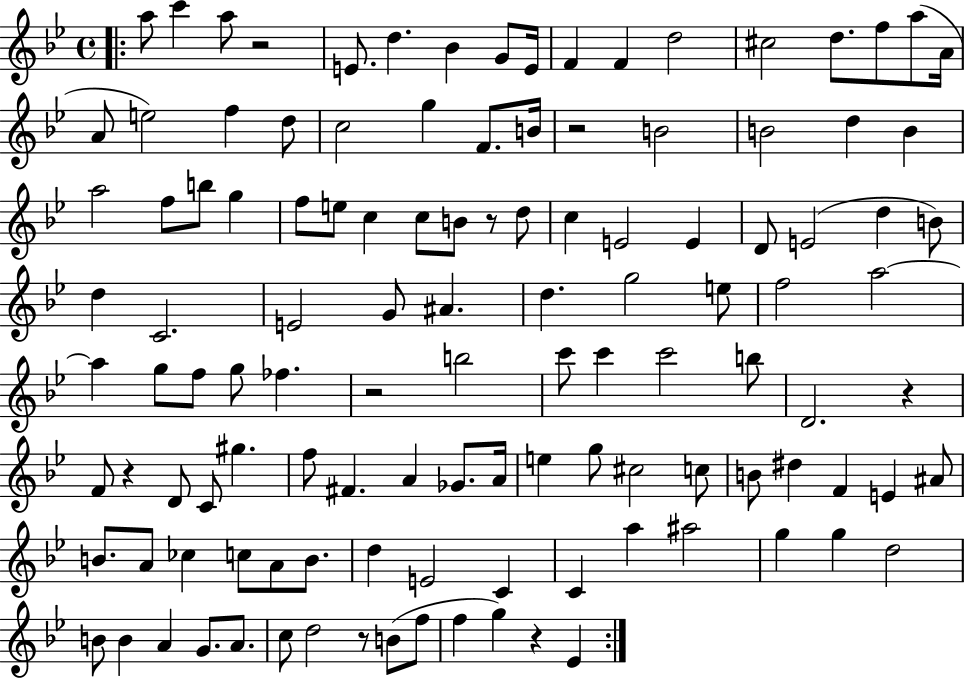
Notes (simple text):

A5/e C6/q A5/e R/h E4/e. D5/q. Bb4/q G4/e E4/s F4/q F4/q D5/h C#5/h D5/e. F5/e A5/e A4/s A4/e E5/h F5/q D5/e C5/h G5/q F4/e. B4/s R/h B4/h B4/h D5/q B4/q A5/h F5/e B5/e G5/q F5/e E5/e C5/q C5/e B4/e R/e D5/e C5/q E4/h E4/q D4/e E4/h D5/q B4/e D5/q C4/h. E4/h G4/e A#4/q. D5/q. G5/h E5/e F5/h A5/h A5/q G5/e F5/e G5/e Fb5/q. R/h B5/h C6/e C6/q C6/h B5/e D4/h. R/q F4/e R/q D4/e C4/e G#5/q. F5/e F#4/q. A4/q Gb4/e. A4/s E5/q G5/e C#5/h C5/e B4/e D#5/q F4/q E4/q A#4/e B4/e. A4/e Cb5/q C5/e A4/e B4/e. D5/q E4/h C4/q C4/q A5/q A#5/h G5/q G5/q D5/h B4/e B4/q A4/q G4/e. A4/e. C5/e D5/h R/e B4/e F5/e F5/q G5/q R/q Eb4/q